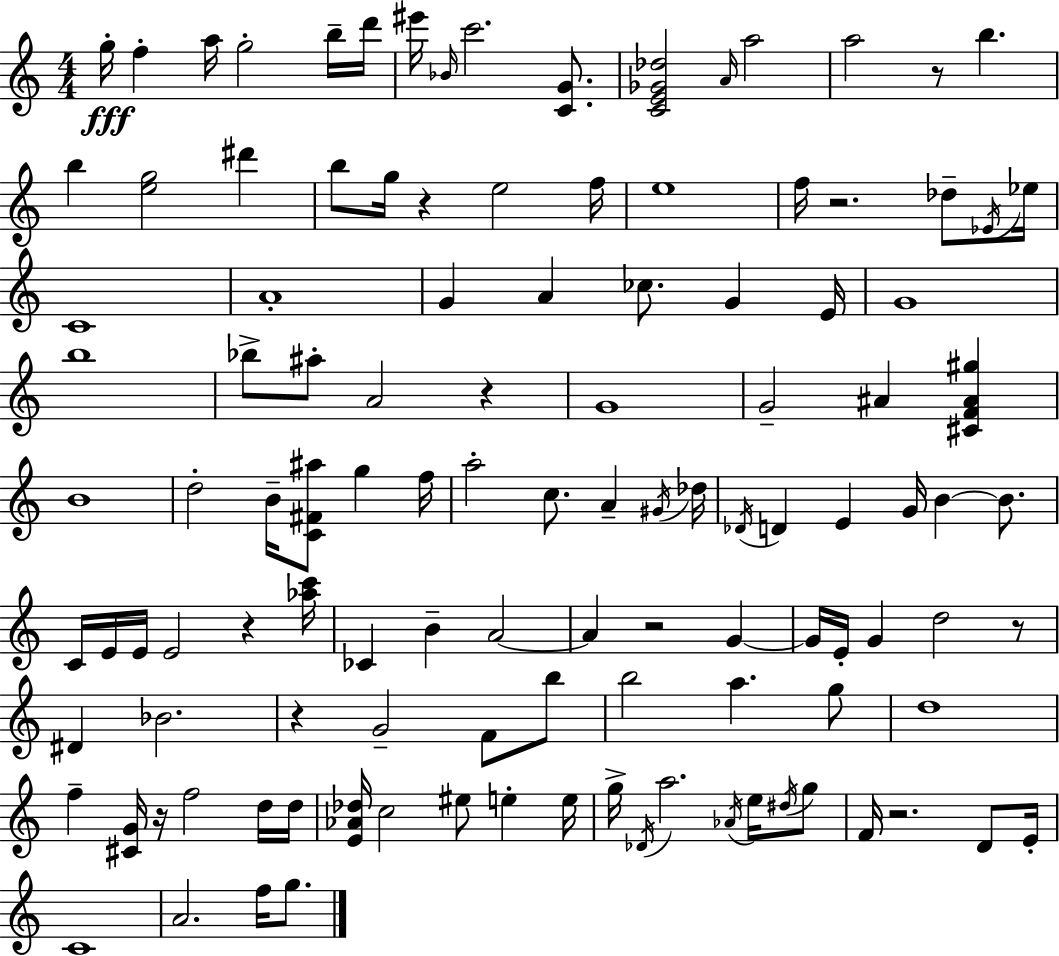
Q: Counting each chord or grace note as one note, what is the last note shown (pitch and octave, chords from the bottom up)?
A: G5